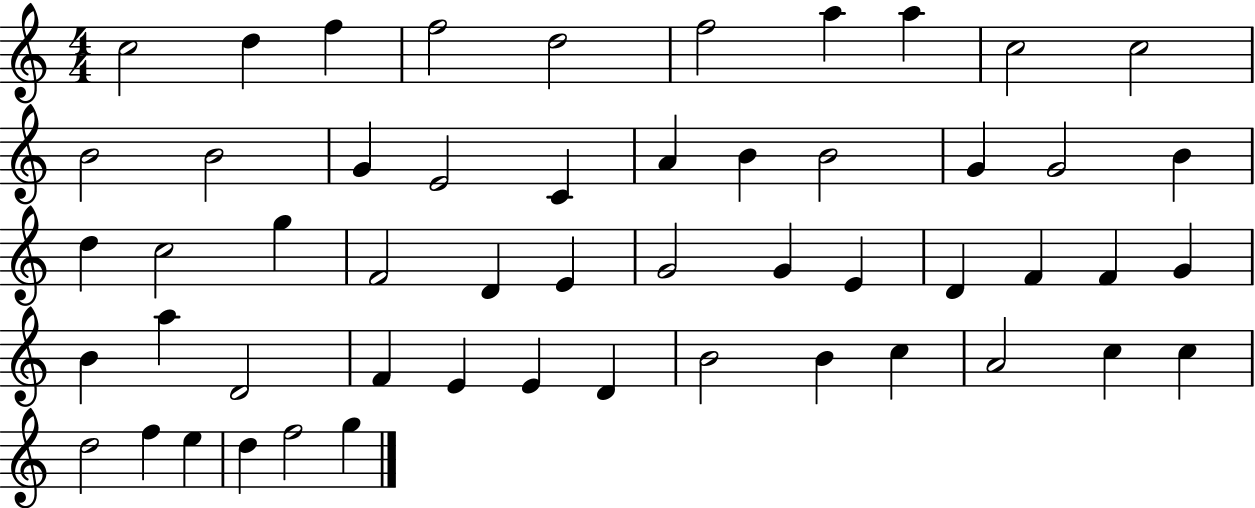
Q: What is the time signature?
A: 4/4